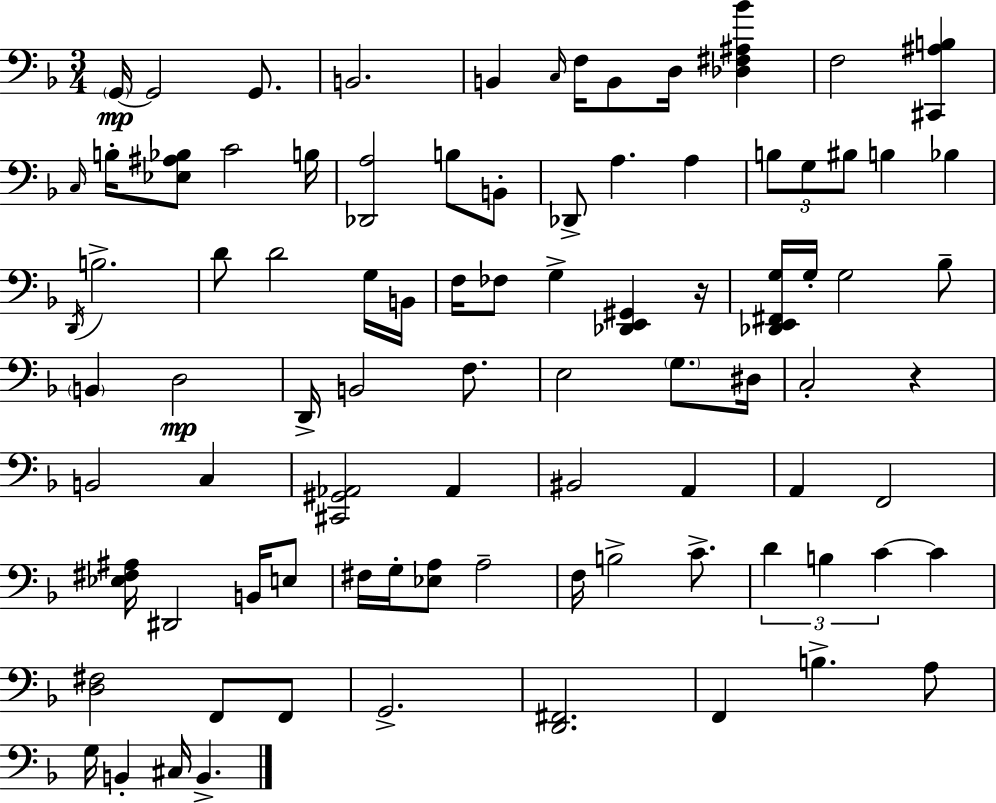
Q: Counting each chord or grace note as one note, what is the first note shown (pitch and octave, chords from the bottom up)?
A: G2